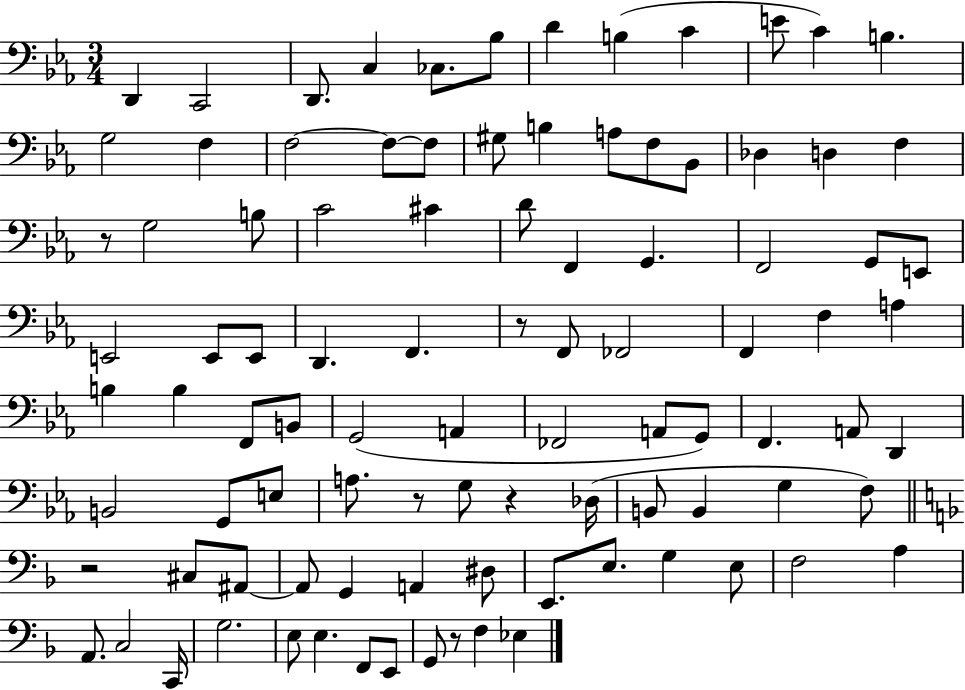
D2/q C2/h D2/e. C3/q Cb3/e. Bb3/e D4/q B3/q C4/q E4/e C4/q B3/q. G3/h F3/q F3/h F3/e F3/e G#3/e B3/q A3/e F3/e Bb2/e Db3/q D3/q F3/q R/e G3/h B3/e C4/h C#4/q D4/e F2/q G2/q. F2/h G2/e E2/e E2/h E2/e E2/e D2/q. F2/q. R/e F2/e Fb2/h F2/q F3/q A3/q B3/q B3/q F2/e B2/e G2/h A2/q Fb2/h A2/e G2/e F2/q. A2/e D2/q B2/h G2/e E3/e A3/e. R/e G3/e R/q Db3/s B2/e B2/q G3/q F3/e R/h C#3/e A#2/e A#2/e G2/q A2/q D#3/e E2/e. E3/e. G3/q E3/e F3/h A3/q A2/e. C3/h C2/s G3/h. E3/e E3/q. F2/e E2/e G2/e R/e F3/q Eb3/q